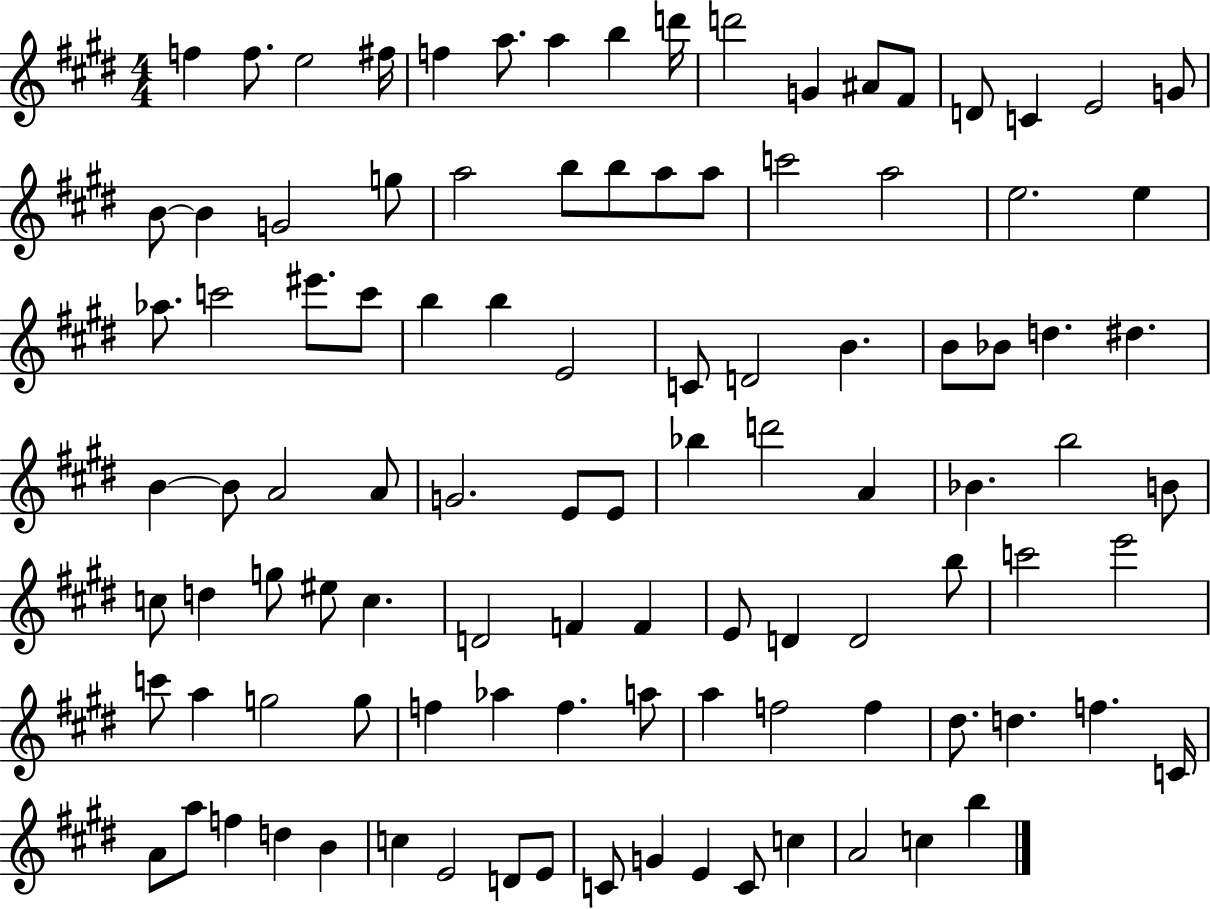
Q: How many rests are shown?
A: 0